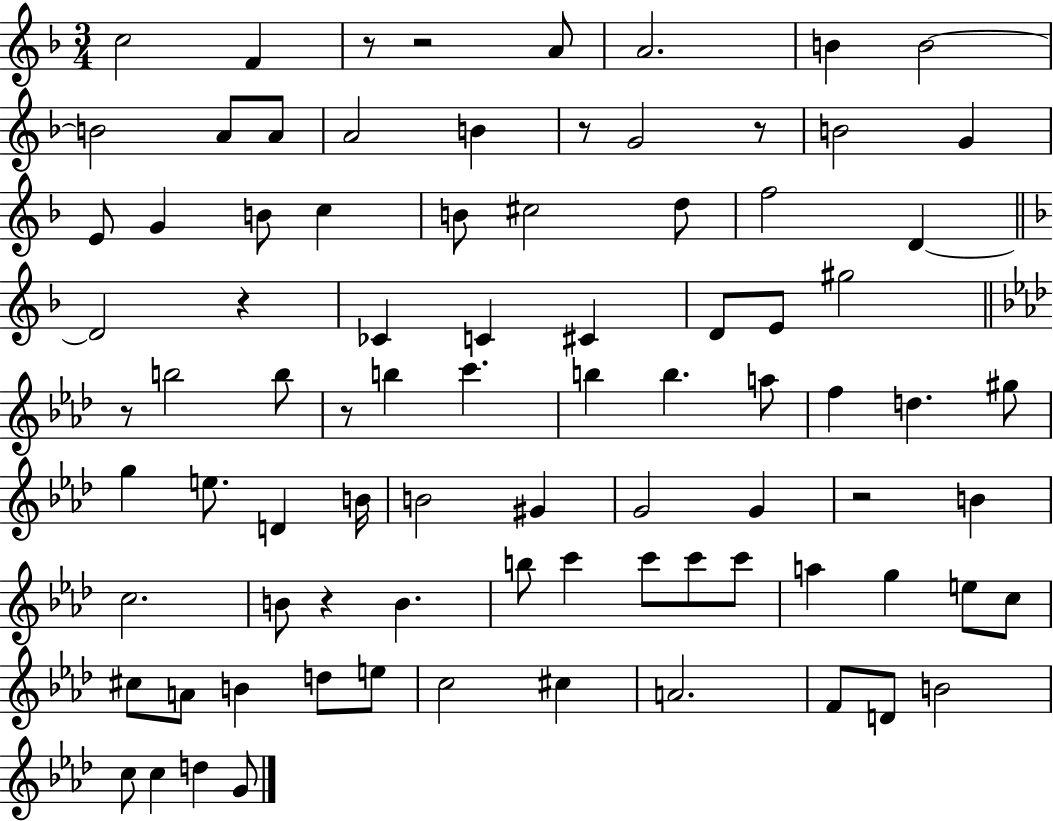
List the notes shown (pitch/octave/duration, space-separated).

C5/h F4/q R/e R/h A4/e A4/h. B4/q B4/h B4/h A4/e A4/e A4/h B4/q R/e G4/h R/e B4/h G4/q E4/e G4/q B4/e C5/q B4/e C#5/h D5/e F5/h D4/q D4/h R/q Cb4/q C4/q C#4/q D4/e E4/e G#5/h R/e B5/h B5/e R/e B5/q C6/q. B5/q B5/q. A5/e F5/q D5/q. G#5/e G5/q E5/e. D4/q B4/s B4/h G#4/q G4/h G4/q R/h B4/q C5/h. B4/e R/q B4/q. B5/e C6/q C6/e C6/e C6/e A5/q G5/q E5/e C5/e C#5/e A4/e B4/q D5/e E5/e C5/h C#5/q A4/h. F4/e D4/e B4/h C5/e C5/q D5/q G4/e